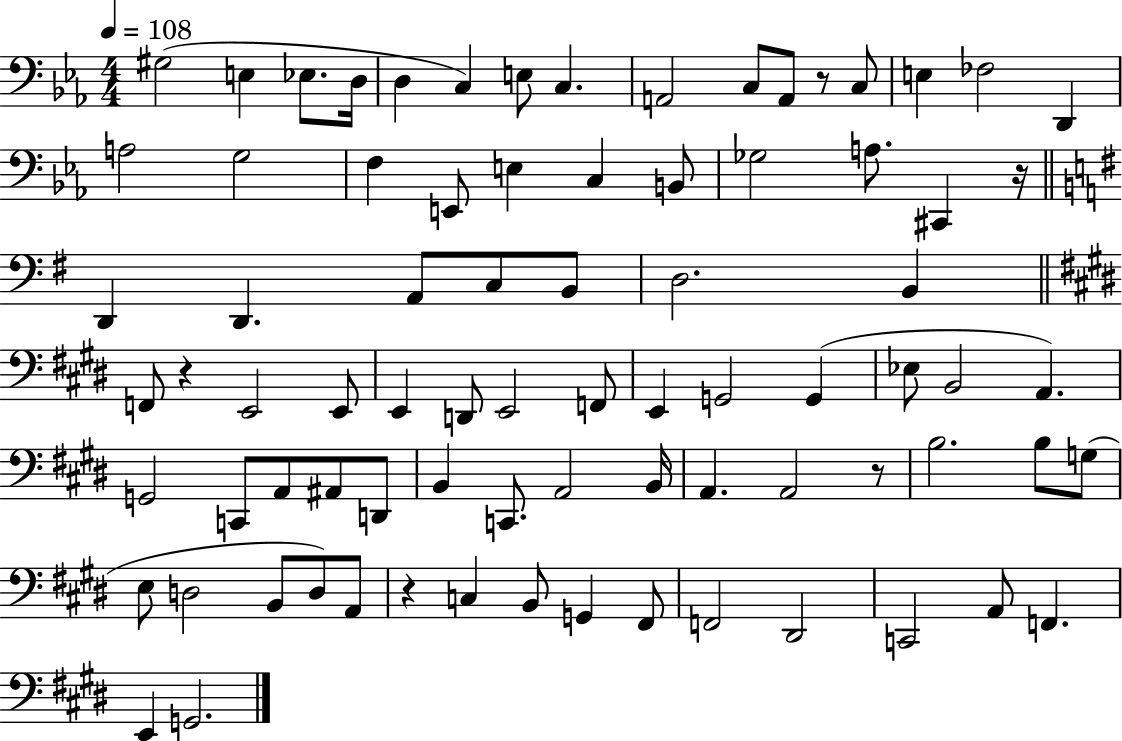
X:1
T:
M:4/4
L:1/8
Q:1/4=108
K:Eb clef=bass
(^G,4 =E,2 _E,3/2 D,/2 | D,2 C,2) =E, C,3 | =A,,4 C, =A,, z C, | =E,2 _F,4 D,,2 |
=A,4 G,4 | F,2 =E,, =E,2 C,2 =B,, | _G,4 =A,3/2 ^C,,2 z/2 ||
K:G clef=bass
D,,2 D,,3 A,, C, B,, | D,6 B,,2 ||
K:E clef=bass
=F,, z2 E,,4 E,, | E,,2 =D,, E,,4 =F,, | E,,2 =G,,4 (=G,,2 | _E, B,,4 A,,3) |
=G,,4 =C,, A,, ^A,, =D,, | B,,2 =C,,3/2 A,,4 B,,/2 | A,,3 A,,4 z | B,6 B, (=G, |
E, =D,4 B,, =D,) A,, | z2 =C,2 B,, =G,,2 F,, | =F,,4 D,,4 | =C,,4 A,, =F,,3 |
E,,2 =G,,6 |]